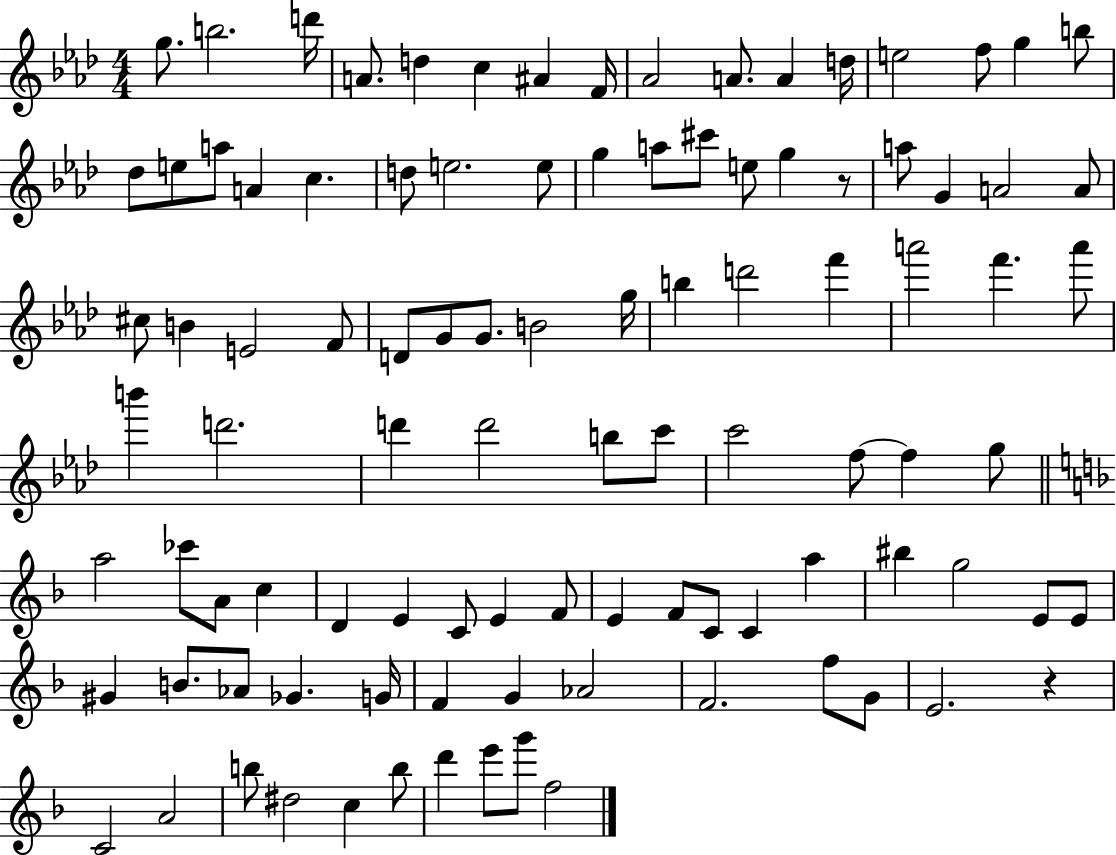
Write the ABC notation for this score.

X:1
T:
M:4/4
L:1/8
K:Ab
g3/2 =b6 =d'/2 | =A3/2 =d2 c2 ^A2 F/2 | A4 =A3/2 =A2 =d/2 | =e4 f g2 =b |
d =e =a =A2 c3 | =d =e6 =e | g2 =a ^c' =e g2 z | =a G2 =A4 =A |
^c =B2 =E4 F | =D G G3/2 =B4 g/2 | =b2 =d'4 f'2 | =a'4 f'3 =a' |
=b'2 =d'6 | =d'2 =d'4 =b c' | c'4 f- f2 g ||
K:F
a4 _c' A =c2 | D2 E2 C E2 F | E2 F C C2 a2 | ^b2 g4 E E |
^G2 =B3/2 _A _G3 =G/2 | F2 G2 _A4 | F6 f G | E6 z2 |
C4 A4 | =b ^d4 c2 =b | d'2 e' g' f4 |]